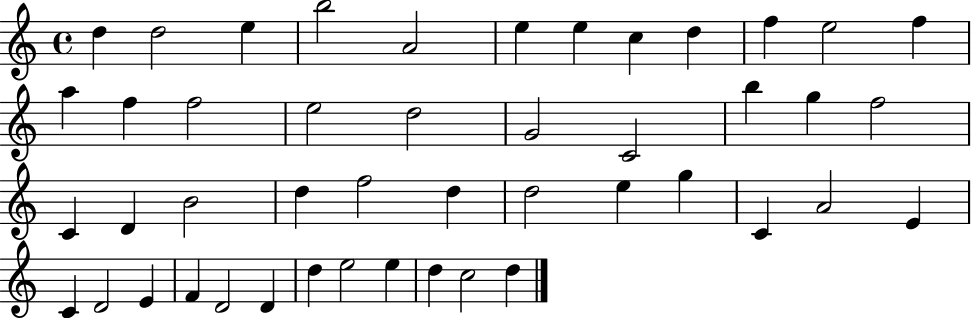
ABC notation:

X:1
T:
M:C
L:1/8
K:C
d2 d4 e2 | b4 A4 | e2 e2 c2 d2 | f2 e4 f2 |
a2 f2 f4 | e4 d4 | G4 C4 | b2 g2 f4 |
C2 D2 B4 | d2 f4 d2 | d4 e2 g2 | C2 A4 E2 |
C2 D4 E2 | F2 D4 D2 | d2 e4 e2 | d2 c4 d2 |]